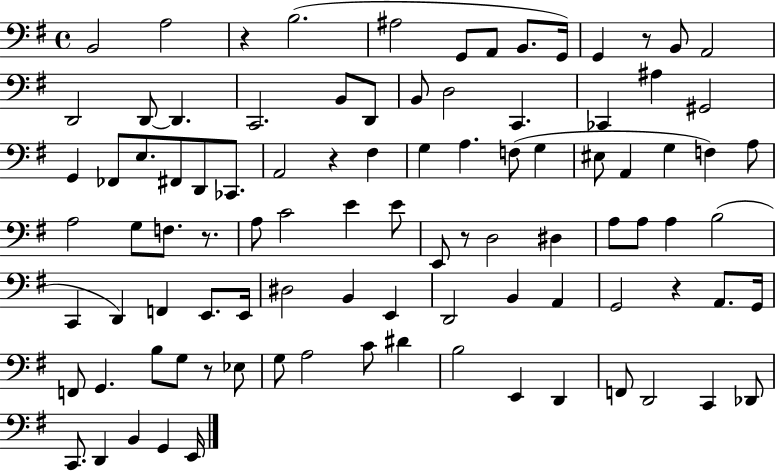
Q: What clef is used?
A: bass